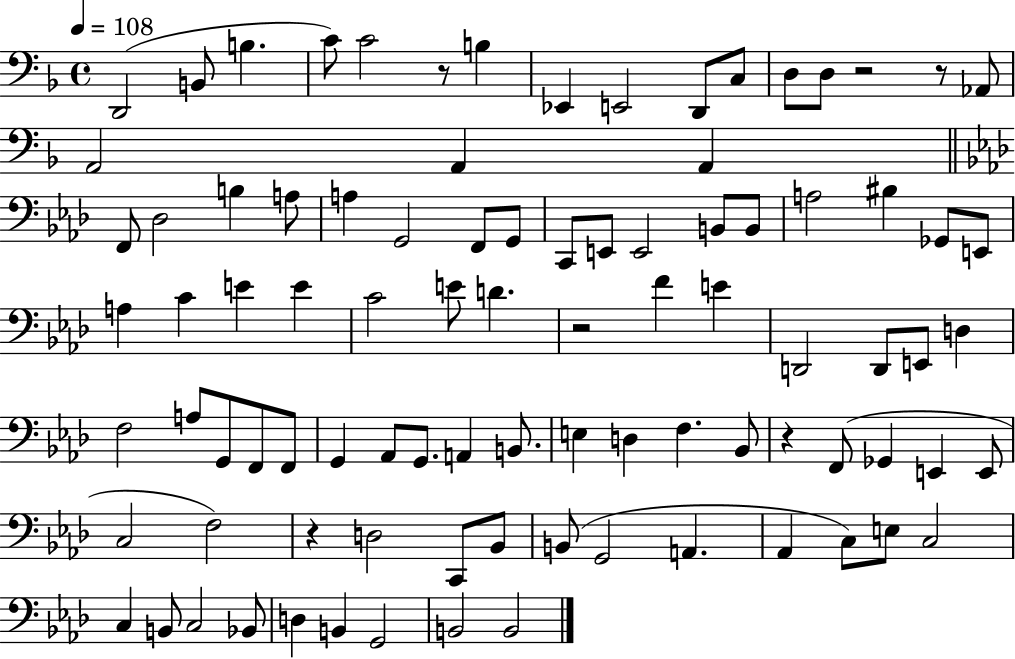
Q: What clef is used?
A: bass